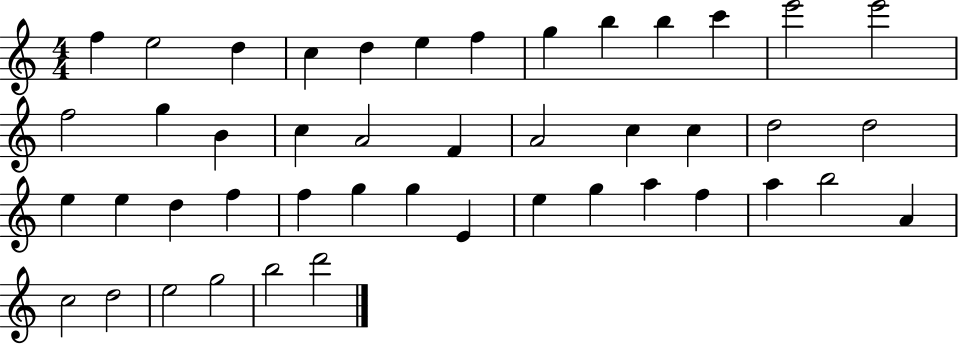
F5/q E5/h D5/q C5/q D5/q E5/q F5/q G5/q B5/q B5/q C6/q E6/h E6/h F5/h G5/q B4/q C5/q A4/h F4/q A4/h C5/q C5/q D5/h D5/h E5/q E5/q D5/q F5/q F5/q G5/q G5/q E4/q E5/q G5/q A5/q F5/q A5/q B5/h A4/q C5/h D5/h E5/h G5/h B5/h D6/h